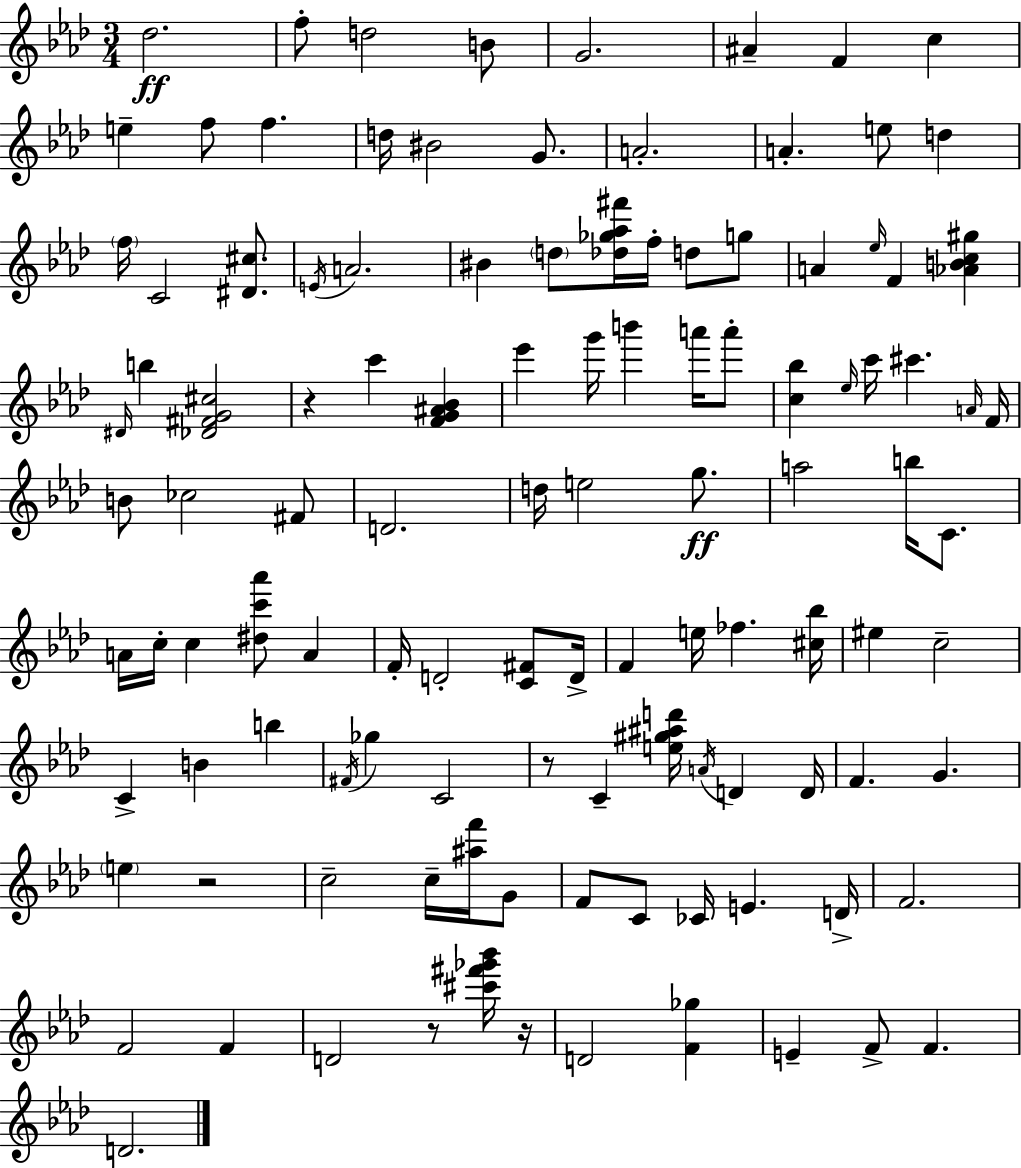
{
  \clef treble
  \numericTimeSignature
  \time 3/4
  \key f \minor
  des''2.\ff | f''8-. d''2 b'8 | g'2. | ais'4-- f'4 c''4 | \break e''4-- f''8 f''4. | d''16 bis'2 g'8. | a'2.-. | a'4.-. e''8 d''4 | \break \parenthesize f''16 c'2 <dis' cis''>8. | \acciaccatura { e'16 } a'2. | bis'4 \parenthesize d''8 <des'' ges'' aes'' fis'''>16 f''16-. d''8 g''8 | a'4 \grace { ees''16 } f'4 <aes' b' c'' gis''>4 | \break \grace { dis'16 } b''4 <des' fis' g' cis''>2 | r4 c'''4 <f' g' ais' bes'>4 | ees'''4 g'''16 b'''4 a'''16 a'''8-. | <c'' bes''>4 \grace { ees''16 } c'''16 cis'''4. \grace { a'16 } f'16 | \break b'8 ces''2 fis'8 | d'2. | d''16 e''2 g''8.\ff | a''2 b''16 c'8. | \break a'16 c''16-. c''4 <dis'' c''' aes'''>8 a'4 | f'16-. d'2-. <c' fis'>8 d'16-> | f'4 e''16 fes''4. <cis'' bes''>16 | eis''4 c''2-- | \break c'4-> b'4 b''4 | \acciaccatura { fis'16 } ges''4 c'2 | r8 c'4-- <e'' gis'' ais'' d'''>16 \acciaccatura { a'16 } d'4 d'16 | f'4. g'4. | \break \parenthesize e''4 r2 | c''2-- c''16-- <ais'' f'''>16 g'8 | f'8 c'8 ces'16 e'4. d'16-> | f'2. | \break f'2 f'4 | d'2 r8 <cis''' fis''' ges''' bes'''>16 r16 | d'2 <f' ges''>4 | e'4-- f'8-> f'4. | \break d'2. | \bar "|."
}